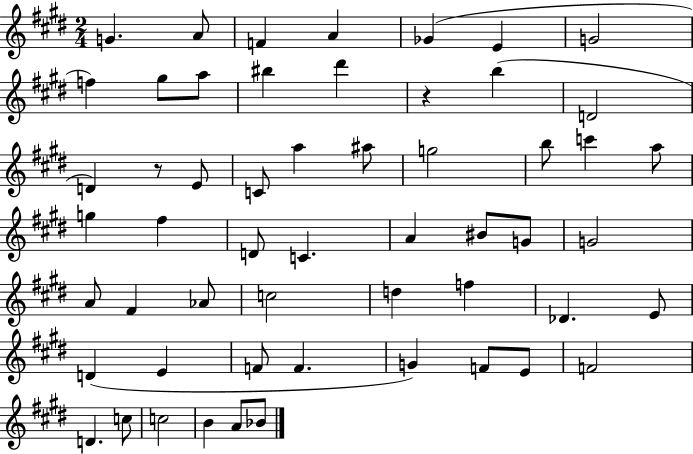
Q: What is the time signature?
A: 2/4